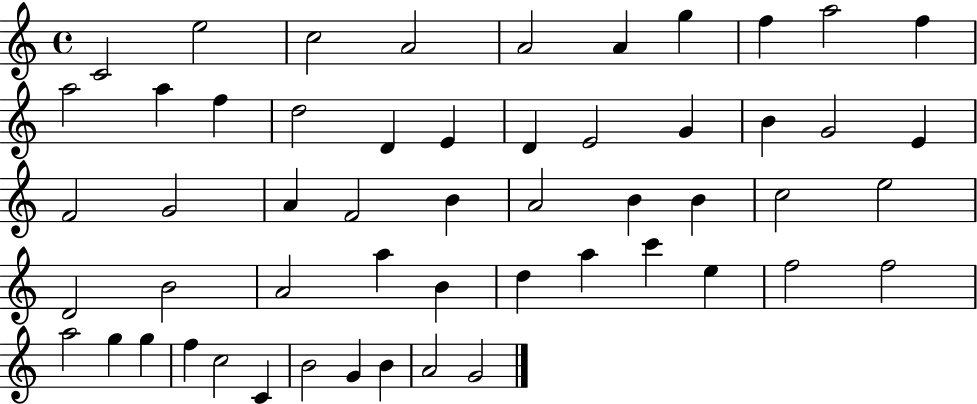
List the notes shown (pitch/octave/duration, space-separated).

C4/h E5/h C5/h A4/h A4/h A4/q G5/q F5/q A5/h F5/q A5/h A5/q F5/q D5/h D4/q E4/q D4/q E4/h G4/q B4/q G4/h E4/q F4/h G4/h A4/q F4/h B4/q A4/h B4/q B4/q C5/h E5/h D4/h B4/h A4/h A5/q B4/q D5/q A5/q C6/q E5/q F5/h F5/h A5/h G5/q G5/q F5/q C5/h C4/q B4/h G4/q B4/q A4/h G4/h